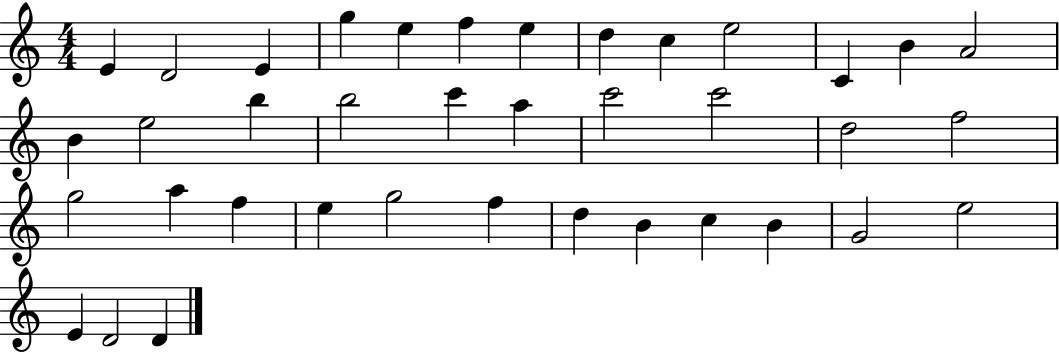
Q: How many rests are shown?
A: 0